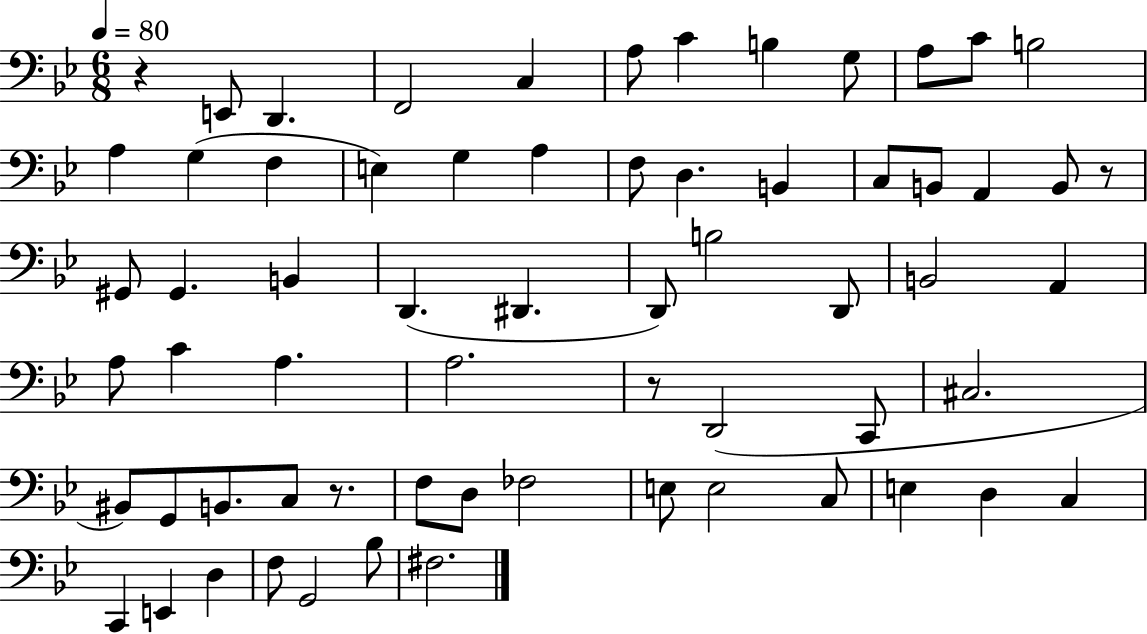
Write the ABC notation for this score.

X:1
T:
M:6/8
L:1/8
Q:1/4=80
K:Bb clef=bass
z2 =E,, D,,3 | F,,4 C,2 | A, C2 =B,2 G, | A, C =B,4 |
A,2 (G,2 F,2 | =E,2) G,2 A,2 | F, D,3 =B,,2 | C, =B,, A,,2 =B,, z |
^G,, ^G,,3 =B,,2 | (D,,3 ^D,,3 | D,,) =B,4 D,, | =B,,4 A,,2 |
A, C2 A,3 | A,6 | z (D,,4 C,, | ^C,6 |
^B,,) G,, =B,,3/2 C, z3/2 | F, D, _F,4 | =E, =E,4 C, | =E,2 D,2 C,2 |
C,,2 =E,,2 D,2 | F, G,,4 B, | ^F,6 |]